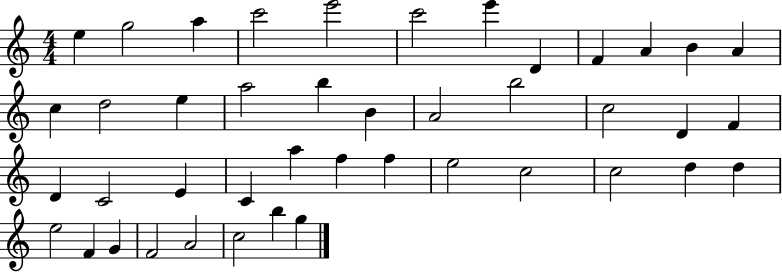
X:1
T:
M:4/4
L:1/8
K:C
e2 g4 a2 | c'4 e'4 | c'4 e'2 D2 | F2 A2 B2 A2 |
c2 d4 e2 | a4 b2 B2 | A4 b4 | c4 D2 F2 |
D2 C4 E2 | C2 a2 f2 f2 | e4 c4 | c4 d2 d2 |
e4 F2 G2 | F4 A4 | c4 b2 g2 |]